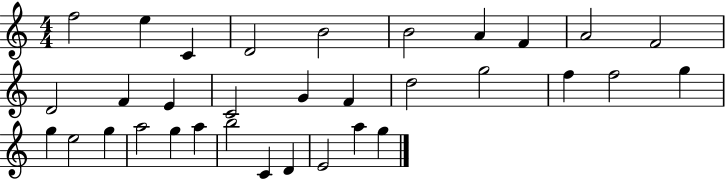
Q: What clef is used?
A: treble